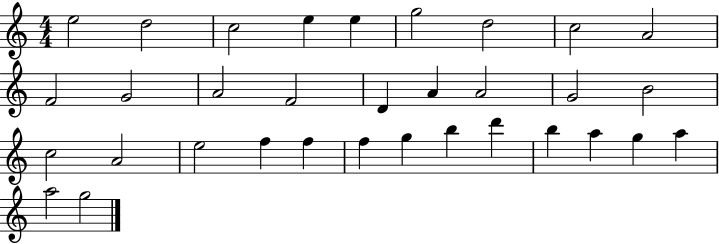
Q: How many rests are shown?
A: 0